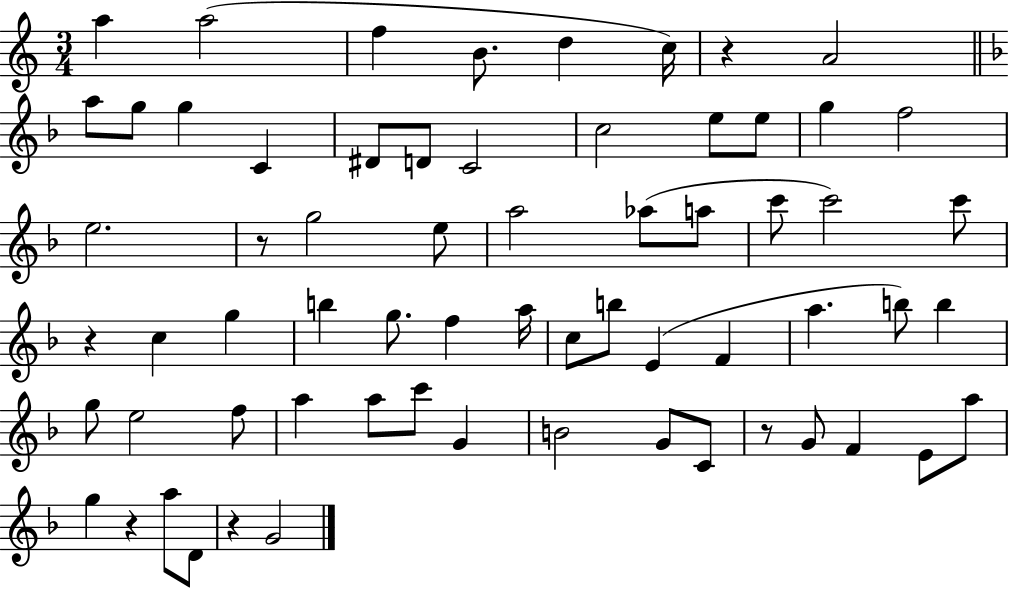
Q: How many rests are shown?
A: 6